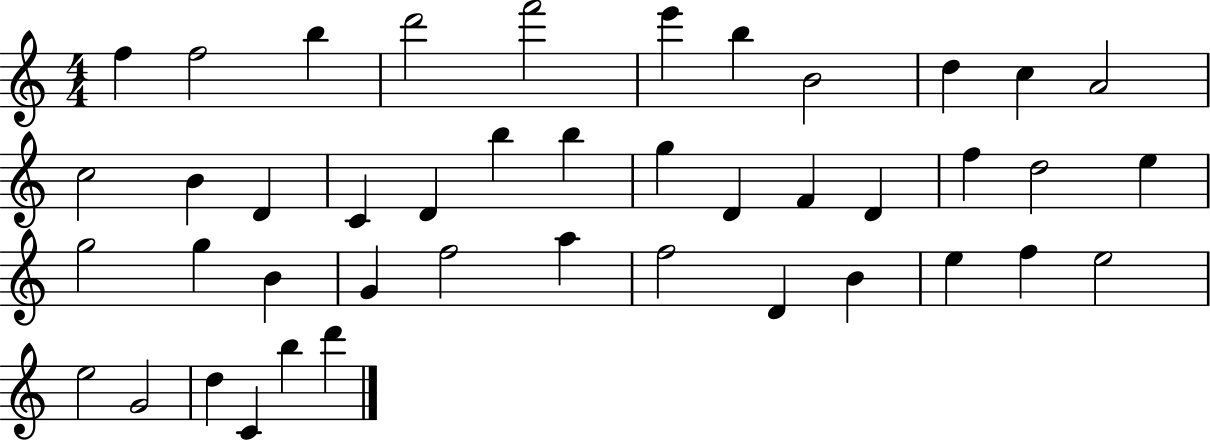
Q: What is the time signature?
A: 4/4